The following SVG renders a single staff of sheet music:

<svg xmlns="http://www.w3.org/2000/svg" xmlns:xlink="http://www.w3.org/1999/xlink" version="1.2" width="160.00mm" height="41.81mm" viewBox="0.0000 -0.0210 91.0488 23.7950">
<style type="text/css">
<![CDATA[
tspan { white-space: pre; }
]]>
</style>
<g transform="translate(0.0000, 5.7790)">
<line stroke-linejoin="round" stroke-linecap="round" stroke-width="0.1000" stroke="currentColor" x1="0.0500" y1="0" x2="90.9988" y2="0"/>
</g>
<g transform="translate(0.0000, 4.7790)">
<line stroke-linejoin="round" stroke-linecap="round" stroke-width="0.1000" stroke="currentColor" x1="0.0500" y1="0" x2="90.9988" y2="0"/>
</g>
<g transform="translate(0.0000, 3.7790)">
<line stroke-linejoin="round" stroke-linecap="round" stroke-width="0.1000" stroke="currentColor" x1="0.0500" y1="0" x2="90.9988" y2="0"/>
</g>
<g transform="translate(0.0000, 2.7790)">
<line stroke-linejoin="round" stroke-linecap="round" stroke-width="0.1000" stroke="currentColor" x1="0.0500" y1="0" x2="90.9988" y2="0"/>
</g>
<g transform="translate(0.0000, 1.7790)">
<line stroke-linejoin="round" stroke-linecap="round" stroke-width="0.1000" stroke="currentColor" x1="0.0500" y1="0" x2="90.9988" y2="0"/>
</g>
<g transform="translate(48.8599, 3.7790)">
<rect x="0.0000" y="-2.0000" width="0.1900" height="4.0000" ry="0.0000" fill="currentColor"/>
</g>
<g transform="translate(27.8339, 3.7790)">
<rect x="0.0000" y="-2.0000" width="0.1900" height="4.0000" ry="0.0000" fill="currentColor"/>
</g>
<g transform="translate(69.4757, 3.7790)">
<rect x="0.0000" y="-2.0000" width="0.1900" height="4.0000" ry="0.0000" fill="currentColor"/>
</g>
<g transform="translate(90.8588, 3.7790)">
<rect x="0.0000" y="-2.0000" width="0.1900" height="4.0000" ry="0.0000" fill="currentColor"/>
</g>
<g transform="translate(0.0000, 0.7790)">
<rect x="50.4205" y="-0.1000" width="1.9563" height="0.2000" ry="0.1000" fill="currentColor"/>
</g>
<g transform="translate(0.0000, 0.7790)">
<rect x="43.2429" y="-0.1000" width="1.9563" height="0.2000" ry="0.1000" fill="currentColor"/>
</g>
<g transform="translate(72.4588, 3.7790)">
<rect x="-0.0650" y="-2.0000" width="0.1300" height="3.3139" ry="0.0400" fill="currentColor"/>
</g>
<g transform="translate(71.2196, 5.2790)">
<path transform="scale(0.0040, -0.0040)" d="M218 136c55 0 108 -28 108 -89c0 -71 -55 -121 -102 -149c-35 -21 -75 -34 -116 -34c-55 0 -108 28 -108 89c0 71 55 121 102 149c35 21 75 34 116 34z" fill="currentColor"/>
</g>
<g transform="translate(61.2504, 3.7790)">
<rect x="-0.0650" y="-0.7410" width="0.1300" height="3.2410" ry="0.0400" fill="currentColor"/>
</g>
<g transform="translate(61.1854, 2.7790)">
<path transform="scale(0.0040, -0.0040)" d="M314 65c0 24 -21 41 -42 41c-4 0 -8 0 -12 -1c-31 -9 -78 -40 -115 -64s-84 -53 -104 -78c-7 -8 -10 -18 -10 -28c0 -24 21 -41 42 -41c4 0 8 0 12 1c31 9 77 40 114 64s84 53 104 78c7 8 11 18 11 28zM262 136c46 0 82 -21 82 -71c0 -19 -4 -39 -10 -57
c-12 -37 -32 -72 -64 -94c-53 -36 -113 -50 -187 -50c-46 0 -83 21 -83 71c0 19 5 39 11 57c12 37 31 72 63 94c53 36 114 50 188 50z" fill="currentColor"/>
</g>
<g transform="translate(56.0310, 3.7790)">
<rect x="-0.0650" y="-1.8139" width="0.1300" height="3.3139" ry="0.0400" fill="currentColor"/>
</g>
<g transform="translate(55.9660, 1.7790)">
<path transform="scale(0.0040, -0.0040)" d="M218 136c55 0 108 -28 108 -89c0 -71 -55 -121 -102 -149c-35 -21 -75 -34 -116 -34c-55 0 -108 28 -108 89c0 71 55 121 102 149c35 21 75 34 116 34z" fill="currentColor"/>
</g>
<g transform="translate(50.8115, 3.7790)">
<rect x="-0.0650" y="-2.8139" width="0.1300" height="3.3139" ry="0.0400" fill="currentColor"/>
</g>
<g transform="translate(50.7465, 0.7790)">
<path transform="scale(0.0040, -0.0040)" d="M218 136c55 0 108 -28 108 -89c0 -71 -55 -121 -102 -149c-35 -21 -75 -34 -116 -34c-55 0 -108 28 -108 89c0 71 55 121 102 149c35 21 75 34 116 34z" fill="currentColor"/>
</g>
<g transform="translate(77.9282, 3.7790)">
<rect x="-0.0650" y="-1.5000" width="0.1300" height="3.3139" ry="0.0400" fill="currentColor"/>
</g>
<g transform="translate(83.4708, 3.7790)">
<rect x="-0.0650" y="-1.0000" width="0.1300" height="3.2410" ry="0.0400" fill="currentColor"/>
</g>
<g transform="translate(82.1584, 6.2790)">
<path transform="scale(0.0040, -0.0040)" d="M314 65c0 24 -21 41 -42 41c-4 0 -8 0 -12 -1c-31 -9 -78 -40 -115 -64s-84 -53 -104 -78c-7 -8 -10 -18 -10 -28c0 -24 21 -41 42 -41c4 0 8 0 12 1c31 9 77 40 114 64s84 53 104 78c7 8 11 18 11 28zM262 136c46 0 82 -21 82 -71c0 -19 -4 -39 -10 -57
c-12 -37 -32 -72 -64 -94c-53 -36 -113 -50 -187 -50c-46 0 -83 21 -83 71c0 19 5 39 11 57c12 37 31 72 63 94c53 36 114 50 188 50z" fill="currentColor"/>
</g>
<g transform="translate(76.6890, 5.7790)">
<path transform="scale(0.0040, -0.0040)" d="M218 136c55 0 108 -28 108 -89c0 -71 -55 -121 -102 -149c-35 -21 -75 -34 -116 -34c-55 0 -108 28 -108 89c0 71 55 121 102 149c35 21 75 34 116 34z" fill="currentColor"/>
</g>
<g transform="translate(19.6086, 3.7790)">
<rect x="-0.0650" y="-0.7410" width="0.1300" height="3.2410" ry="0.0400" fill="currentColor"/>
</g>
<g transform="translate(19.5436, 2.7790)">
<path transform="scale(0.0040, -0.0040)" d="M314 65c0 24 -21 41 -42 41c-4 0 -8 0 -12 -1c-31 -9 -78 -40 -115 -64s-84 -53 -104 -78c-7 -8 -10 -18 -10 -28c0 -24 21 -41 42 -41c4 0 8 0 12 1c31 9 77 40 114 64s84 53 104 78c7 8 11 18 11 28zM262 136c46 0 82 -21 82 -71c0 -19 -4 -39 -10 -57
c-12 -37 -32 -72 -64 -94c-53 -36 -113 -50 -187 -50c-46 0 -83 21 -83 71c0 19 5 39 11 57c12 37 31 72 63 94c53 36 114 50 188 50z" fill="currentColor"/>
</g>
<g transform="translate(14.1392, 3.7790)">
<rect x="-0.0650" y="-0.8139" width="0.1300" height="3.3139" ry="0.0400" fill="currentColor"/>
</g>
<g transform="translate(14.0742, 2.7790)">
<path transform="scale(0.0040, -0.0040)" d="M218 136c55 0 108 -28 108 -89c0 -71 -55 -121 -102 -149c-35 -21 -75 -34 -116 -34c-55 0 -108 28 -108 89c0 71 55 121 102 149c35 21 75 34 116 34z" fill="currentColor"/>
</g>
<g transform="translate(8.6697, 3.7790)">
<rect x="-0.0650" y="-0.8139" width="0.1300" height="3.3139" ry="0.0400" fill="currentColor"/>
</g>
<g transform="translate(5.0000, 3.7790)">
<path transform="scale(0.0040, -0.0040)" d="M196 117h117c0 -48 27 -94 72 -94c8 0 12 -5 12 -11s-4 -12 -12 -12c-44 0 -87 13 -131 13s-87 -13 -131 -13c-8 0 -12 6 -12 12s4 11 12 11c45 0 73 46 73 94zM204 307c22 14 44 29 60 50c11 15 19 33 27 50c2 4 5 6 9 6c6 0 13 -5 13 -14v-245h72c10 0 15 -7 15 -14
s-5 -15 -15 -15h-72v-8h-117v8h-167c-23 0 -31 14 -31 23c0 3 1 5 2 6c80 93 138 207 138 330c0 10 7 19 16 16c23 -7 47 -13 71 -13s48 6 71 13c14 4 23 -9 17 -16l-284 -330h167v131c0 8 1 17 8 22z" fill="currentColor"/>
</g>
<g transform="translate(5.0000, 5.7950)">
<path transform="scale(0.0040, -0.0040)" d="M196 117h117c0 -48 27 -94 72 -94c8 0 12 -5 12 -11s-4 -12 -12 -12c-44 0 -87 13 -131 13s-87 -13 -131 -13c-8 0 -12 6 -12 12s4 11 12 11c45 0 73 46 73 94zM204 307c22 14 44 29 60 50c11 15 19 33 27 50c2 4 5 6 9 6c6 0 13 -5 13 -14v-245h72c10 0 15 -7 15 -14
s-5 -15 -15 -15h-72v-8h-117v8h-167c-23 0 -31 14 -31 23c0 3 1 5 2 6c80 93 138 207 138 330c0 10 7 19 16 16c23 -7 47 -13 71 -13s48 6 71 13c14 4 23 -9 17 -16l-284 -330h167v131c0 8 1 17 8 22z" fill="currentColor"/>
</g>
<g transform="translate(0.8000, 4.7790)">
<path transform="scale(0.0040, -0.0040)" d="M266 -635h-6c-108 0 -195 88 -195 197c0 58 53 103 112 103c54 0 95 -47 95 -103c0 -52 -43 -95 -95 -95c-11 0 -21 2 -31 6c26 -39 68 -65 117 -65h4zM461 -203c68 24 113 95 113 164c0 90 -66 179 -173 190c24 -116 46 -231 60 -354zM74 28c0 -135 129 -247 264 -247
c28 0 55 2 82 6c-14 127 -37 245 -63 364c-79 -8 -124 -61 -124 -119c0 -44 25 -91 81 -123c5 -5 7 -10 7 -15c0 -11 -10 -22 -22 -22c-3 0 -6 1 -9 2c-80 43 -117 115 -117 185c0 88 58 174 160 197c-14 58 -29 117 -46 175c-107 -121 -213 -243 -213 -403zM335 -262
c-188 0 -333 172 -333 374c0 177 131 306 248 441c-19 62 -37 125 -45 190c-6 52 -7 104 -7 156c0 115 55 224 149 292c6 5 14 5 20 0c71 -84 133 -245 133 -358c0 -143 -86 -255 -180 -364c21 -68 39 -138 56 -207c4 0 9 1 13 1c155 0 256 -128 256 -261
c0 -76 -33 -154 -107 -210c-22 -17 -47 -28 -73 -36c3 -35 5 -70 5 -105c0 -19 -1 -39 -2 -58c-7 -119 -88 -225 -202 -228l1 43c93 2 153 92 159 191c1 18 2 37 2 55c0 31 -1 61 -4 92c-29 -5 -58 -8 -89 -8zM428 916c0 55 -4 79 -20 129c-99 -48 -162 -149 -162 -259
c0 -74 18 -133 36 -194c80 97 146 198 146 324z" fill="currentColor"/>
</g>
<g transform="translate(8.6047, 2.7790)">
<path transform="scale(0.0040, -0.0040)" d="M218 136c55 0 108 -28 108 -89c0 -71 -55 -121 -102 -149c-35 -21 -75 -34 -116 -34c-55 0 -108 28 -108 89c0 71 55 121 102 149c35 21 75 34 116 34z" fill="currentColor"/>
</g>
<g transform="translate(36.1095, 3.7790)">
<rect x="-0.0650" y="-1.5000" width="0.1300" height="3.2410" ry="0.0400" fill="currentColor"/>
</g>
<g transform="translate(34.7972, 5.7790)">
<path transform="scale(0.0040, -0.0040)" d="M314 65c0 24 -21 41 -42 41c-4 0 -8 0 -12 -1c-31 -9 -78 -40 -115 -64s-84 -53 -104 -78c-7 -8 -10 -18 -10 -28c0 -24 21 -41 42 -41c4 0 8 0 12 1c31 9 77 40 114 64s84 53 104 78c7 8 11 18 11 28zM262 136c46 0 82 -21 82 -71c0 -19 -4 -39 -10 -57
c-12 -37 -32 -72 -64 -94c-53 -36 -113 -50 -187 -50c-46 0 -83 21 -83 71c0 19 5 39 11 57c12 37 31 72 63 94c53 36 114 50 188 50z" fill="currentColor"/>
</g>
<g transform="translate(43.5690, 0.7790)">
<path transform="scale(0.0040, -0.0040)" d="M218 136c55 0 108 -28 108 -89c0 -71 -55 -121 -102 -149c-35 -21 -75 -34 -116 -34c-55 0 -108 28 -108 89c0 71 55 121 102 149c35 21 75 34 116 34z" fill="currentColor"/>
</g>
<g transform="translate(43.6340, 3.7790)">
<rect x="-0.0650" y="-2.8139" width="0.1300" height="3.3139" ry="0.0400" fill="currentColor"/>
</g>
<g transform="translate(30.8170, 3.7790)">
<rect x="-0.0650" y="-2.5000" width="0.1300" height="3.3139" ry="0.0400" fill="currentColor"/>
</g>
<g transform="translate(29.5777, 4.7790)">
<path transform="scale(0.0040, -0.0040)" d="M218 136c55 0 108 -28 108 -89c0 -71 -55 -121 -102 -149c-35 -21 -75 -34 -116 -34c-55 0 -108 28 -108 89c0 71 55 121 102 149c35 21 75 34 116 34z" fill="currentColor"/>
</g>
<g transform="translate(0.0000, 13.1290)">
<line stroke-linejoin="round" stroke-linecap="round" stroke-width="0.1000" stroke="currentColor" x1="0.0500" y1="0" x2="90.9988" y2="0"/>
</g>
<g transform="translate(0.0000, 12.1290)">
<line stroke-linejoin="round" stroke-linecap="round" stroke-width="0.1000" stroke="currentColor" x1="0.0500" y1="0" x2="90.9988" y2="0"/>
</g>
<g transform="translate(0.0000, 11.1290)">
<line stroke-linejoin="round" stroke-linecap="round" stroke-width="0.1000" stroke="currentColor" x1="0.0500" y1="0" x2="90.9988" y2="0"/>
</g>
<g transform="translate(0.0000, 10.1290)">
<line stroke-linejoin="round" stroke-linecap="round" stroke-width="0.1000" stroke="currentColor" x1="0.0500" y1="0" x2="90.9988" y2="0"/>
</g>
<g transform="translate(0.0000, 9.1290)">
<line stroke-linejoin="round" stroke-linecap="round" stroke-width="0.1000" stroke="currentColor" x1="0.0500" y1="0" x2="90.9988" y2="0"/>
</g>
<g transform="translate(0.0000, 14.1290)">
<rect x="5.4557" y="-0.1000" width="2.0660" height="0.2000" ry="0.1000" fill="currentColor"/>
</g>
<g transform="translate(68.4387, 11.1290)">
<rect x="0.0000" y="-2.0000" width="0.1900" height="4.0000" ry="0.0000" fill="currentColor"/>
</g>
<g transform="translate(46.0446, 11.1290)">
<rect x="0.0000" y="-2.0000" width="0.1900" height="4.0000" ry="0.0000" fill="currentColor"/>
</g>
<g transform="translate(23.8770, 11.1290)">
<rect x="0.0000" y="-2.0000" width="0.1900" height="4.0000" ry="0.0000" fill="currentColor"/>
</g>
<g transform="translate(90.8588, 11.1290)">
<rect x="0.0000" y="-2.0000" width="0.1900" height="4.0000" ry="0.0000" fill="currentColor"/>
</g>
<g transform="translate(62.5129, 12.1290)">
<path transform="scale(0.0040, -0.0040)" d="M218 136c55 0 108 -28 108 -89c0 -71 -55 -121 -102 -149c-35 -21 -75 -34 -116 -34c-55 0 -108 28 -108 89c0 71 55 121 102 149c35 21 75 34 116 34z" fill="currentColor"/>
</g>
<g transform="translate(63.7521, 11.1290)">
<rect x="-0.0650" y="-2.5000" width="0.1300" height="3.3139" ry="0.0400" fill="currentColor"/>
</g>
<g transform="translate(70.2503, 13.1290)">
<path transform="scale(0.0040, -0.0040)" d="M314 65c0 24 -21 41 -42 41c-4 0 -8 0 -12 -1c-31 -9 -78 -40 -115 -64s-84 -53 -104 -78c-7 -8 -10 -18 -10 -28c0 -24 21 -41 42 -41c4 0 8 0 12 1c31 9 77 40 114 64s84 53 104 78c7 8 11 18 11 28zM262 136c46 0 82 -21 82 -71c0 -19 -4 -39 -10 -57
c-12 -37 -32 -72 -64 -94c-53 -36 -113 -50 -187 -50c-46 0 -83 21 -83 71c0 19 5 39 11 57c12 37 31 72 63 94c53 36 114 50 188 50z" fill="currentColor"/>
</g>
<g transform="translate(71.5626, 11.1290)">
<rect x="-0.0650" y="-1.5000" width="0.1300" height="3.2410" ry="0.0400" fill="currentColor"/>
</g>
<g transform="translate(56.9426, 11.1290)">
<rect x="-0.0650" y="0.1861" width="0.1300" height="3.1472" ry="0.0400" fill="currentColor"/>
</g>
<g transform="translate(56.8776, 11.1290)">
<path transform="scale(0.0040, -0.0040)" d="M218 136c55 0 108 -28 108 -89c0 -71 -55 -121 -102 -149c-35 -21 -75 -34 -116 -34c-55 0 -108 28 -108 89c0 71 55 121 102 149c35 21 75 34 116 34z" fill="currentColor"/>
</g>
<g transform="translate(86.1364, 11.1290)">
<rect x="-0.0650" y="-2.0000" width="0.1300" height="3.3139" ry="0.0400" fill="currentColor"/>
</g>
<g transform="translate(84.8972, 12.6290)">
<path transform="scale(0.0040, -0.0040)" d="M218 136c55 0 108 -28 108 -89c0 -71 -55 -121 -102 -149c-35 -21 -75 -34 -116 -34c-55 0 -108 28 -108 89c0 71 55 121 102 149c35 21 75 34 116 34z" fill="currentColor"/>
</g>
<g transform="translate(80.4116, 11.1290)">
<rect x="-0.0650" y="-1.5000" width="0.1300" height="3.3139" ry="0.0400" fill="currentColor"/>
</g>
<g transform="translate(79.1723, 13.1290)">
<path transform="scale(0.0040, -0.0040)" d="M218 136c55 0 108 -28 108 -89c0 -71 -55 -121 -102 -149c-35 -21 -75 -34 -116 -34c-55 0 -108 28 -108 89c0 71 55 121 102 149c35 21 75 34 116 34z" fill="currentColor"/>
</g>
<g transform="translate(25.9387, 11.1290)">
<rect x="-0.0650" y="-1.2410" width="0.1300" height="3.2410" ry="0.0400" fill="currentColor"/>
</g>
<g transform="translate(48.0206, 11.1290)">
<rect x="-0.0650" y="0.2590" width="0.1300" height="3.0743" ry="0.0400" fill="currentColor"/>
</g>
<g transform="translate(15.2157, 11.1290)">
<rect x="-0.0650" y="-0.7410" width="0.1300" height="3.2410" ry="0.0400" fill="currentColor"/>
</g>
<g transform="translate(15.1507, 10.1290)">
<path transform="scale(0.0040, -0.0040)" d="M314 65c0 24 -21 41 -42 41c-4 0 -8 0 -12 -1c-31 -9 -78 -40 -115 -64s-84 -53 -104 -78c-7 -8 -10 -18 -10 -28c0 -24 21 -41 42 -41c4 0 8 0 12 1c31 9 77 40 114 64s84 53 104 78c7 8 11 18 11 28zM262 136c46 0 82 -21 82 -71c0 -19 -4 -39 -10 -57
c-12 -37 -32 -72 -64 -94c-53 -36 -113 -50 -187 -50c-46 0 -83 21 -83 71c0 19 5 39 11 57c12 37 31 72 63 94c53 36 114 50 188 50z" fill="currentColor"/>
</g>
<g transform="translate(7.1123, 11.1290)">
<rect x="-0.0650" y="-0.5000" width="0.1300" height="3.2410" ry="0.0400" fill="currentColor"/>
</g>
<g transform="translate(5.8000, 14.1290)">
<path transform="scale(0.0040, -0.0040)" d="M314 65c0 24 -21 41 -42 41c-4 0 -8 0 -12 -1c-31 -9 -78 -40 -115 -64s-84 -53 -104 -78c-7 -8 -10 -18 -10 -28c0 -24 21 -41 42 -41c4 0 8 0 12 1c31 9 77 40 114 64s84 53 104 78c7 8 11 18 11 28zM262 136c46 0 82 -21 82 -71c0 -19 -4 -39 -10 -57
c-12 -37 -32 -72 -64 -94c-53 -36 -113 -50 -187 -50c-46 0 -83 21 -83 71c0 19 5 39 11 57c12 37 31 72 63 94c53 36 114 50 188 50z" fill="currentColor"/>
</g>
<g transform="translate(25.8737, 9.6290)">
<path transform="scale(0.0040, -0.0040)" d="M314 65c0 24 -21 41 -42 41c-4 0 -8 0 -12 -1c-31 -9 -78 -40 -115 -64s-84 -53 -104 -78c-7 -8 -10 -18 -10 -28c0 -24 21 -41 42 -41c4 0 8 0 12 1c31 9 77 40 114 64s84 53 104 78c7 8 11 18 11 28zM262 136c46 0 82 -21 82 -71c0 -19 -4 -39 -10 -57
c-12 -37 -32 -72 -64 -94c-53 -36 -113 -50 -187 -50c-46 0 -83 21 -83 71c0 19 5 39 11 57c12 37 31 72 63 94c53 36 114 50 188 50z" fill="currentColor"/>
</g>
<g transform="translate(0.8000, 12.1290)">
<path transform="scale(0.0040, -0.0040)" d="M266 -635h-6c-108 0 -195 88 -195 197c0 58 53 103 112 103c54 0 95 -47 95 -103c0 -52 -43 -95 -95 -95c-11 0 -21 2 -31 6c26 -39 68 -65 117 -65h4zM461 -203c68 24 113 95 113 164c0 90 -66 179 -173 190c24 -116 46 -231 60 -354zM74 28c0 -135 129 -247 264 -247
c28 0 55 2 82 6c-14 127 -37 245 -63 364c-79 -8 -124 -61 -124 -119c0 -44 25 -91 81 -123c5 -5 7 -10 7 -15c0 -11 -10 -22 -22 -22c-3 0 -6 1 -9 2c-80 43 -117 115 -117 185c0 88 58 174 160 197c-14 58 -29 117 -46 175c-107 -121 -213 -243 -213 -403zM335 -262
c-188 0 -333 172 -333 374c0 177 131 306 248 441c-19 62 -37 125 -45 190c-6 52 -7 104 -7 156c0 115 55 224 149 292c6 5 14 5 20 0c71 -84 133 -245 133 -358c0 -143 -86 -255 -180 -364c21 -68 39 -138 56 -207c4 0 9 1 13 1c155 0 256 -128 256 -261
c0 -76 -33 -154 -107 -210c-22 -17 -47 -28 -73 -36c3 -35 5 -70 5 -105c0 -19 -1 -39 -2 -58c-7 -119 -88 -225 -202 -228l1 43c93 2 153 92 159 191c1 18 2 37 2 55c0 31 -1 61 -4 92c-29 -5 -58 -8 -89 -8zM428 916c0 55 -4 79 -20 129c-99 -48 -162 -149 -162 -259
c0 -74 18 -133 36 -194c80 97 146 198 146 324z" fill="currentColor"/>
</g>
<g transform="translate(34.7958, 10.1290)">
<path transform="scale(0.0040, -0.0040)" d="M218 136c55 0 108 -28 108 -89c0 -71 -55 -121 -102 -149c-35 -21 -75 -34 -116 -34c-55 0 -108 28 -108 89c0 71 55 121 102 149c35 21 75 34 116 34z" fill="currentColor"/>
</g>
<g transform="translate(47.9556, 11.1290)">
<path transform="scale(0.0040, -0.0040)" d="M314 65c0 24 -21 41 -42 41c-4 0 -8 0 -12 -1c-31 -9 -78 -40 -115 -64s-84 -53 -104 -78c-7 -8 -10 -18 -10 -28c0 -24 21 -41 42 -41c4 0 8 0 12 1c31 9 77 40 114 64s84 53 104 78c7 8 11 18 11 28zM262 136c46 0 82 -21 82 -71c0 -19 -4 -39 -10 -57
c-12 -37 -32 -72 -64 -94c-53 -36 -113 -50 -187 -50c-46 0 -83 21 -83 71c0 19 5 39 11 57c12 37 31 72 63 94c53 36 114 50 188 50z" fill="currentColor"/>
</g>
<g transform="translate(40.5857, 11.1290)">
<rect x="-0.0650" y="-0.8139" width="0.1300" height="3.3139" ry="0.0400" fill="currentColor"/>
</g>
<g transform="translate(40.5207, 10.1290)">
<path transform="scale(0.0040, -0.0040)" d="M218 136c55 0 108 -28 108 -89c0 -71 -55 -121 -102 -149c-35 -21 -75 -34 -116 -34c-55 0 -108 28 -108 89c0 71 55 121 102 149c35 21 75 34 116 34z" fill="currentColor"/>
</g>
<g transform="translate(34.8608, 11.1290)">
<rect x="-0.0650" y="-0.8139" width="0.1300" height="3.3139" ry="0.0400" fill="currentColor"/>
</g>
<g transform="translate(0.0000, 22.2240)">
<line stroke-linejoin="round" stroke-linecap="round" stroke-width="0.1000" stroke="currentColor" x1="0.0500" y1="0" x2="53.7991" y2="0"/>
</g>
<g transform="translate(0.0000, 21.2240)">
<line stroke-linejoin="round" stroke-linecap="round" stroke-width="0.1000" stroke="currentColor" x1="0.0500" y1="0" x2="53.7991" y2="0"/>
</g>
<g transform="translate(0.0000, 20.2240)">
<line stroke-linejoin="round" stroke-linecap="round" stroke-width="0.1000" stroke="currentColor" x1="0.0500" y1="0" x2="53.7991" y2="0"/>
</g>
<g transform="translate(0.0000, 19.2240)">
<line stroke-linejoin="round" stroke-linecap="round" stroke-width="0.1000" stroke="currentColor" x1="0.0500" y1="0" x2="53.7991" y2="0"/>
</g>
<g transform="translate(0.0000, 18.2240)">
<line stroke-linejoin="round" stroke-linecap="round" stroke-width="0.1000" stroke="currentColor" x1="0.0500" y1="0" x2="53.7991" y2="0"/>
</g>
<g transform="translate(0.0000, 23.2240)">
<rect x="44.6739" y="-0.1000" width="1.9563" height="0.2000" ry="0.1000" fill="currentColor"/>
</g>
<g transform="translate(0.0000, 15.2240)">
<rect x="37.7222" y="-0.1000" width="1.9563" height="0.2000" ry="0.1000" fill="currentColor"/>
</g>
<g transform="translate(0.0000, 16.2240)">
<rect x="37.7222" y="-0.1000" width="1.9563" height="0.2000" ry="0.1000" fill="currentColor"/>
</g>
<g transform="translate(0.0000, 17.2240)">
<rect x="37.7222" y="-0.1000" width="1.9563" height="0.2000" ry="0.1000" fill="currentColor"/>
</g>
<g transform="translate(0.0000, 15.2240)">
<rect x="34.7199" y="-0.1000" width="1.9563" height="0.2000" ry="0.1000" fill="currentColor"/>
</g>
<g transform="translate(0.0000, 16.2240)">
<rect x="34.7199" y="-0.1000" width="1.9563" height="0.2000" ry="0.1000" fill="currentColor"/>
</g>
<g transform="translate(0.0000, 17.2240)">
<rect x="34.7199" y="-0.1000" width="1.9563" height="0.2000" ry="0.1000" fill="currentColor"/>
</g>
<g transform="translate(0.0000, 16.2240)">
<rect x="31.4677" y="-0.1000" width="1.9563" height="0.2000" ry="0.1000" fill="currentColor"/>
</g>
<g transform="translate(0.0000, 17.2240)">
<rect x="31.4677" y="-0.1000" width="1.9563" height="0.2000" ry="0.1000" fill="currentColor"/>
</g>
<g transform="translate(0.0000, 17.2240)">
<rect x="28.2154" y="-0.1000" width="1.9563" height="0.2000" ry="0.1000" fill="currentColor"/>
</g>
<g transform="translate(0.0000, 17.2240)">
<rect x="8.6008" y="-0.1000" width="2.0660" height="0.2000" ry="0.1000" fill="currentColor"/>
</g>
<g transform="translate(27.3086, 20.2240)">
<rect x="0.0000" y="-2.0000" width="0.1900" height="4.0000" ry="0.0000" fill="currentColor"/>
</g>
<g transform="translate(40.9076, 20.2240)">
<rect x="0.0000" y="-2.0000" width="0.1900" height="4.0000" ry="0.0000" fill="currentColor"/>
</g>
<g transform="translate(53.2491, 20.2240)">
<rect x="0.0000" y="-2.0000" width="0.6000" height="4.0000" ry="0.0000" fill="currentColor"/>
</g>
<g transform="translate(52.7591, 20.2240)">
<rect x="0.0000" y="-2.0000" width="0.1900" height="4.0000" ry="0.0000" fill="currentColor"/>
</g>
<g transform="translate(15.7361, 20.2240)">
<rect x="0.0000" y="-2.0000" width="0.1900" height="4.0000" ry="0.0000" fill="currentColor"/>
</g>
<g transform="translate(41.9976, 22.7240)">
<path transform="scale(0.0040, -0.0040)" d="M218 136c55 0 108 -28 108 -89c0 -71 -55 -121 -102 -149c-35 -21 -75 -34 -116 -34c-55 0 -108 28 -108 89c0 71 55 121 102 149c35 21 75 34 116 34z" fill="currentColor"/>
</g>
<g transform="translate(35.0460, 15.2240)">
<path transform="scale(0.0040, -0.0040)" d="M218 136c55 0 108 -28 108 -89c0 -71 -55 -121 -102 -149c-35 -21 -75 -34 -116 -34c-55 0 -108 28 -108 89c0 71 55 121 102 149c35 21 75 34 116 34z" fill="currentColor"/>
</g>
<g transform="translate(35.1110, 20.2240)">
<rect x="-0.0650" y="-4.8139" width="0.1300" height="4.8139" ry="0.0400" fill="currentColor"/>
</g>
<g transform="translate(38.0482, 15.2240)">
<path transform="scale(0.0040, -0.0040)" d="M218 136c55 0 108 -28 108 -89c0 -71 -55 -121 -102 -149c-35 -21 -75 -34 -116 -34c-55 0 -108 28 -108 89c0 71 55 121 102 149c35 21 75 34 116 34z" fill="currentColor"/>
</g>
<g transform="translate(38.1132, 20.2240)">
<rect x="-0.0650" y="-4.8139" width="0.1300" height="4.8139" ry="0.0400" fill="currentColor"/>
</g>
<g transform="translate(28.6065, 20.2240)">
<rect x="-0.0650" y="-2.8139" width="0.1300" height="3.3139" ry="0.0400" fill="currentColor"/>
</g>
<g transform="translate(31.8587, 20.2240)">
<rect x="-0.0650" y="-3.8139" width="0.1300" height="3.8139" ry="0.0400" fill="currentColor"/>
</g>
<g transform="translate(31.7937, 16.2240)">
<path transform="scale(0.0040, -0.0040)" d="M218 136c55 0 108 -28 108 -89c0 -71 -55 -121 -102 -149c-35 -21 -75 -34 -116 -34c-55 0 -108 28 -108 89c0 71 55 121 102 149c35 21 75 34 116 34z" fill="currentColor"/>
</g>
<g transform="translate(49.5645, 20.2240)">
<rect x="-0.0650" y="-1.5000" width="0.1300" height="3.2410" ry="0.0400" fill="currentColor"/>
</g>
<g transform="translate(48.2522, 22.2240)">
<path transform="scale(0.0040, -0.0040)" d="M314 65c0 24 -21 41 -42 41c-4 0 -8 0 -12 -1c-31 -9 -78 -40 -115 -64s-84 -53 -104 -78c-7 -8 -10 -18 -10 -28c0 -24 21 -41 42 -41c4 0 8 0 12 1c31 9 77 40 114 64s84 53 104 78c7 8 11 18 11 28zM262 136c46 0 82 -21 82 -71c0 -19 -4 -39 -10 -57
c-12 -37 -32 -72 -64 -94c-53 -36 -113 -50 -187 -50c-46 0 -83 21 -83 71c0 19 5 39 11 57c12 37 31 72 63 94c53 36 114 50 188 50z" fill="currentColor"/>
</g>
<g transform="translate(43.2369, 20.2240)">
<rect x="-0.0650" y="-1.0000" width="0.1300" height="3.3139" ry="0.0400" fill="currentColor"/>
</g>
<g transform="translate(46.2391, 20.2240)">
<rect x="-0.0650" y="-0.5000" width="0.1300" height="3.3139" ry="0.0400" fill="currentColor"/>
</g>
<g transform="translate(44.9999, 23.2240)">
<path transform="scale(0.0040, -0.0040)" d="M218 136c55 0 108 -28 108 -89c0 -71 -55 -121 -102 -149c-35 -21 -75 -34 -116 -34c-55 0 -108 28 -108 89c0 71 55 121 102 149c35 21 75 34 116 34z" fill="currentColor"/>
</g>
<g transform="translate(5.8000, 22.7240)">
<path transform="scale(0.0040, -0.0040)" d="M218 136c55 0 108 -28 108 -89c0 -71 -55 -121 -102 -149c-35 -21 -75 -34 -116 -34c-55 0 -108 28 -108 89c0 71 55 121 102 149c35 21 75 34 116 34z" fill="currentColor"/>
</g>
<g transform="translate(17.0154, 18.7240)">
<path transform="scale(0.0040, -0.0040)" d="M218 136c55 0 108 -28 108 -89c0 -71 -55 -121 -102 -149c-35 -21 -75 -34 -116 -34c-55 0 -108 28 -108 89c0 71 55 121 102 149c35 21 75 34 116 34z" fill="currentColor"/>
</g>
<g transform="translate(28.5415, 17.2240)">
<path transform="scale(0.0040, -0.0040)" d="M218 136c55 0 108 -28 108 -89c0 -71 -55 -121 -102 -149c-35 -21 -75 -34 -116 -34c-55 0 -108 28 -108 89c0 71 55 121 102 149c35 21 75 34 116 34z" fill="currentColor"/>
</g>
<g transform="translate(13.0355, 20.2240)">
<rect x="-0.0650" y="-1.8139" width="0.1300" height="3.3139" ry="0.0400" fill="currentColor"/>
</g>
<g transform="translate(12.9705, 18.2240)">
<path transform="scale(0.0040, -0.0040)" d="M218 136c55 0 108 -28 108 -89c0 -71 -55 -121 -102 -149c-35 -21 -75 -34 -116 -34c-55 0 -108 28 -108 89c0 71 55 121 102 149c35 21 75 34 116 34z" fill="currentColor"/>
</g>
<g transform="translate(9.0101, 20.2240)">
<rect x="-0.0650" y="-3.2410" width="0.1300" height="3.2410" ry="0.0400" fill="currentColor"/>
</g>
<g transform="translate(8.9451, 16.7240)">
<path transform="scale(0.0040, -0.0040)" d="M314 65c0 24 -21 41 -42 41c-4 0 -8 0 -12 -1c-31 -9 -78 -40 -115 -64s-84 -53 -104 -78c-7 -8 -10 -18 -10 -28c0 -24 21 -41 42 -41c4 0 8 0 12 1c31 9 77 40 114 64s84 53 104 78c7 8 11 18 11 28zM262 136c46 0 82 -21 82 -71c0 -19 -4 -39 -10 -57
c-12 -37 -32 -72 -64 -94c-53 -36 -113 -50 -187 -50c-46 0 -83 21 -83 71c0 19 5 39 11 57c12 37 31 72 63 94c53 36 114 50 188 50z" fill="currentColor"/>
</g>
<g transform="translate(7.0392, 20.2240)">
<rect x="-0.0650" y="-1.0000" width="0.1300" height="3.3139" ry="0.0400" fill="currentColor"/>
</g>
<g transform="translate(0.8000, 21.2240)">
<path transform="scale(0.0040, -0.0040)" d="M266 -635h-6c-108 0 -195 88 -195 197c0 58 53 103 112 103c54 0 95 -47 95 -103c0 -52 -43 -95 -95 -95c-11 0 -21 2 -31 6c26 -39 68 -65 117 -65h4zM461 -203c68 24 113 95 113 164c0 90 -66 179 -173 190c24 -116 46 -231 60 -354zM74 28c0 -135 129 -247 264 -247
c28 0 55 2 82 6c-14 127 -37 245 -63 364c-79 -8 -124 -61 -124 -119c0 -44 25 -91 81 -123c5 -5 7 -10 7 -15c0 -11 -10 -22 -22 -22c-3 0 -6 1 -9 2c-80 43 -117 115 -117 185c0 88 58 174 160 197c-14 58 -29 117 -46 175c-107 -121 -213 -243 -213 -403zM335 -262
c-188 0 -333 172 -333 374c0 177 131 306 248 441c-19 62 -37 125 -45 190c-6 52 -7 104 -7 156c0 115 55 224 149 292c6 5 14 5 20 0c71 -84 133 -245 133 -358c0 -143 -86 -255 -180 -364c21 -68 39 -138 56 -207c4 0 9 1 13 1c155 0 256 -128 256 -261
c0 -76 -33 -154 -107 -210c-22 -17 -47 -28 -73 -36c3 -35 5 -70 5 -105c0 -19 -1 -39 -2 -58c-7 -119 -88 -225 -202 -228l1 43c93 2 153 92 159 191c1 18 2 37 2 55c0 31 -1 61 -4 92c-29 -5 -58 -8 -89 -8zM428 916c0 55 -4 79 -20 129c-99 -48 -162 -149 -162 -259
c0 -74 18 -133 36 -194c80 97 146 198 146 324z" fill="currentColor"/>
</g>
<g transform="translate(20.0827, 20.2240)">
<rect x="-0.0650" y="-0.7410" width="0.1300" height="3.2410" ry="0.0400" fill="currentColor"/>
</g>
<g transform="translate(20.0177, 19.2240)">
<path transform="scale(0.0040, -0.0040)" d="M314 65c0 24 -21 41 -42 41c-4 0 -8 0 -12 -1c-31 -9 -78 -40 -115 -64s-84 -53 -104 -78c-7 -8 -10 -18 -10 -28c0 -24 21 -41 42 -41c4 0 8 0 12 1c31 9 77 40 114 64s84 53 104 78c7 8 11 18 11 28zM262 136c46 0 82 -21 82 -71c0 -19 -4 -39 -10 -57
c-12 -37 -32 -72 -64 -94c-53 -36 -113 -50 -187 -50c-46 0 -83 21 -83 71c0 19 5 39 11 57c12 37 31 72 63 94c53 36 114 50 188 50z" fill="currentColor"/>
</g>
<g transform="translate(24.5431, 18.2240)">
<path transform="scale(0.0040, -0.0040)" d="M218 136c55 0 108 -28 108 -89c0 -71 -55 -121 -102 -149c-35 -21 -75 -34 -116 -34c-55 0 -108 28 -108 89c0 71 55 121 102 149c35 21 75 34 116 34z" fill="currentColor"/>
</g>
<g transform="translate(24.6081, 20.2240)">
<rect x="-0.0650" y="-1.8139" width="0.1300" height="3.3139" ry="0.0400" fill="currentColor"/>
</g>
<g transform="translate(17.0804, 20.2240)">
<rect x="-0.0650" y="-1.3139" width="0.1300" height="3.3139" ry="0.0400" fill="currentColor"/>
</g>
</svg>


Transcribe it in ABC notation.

X:1
T:
M:4/4
L:1/8
K:C
d2 d2 d4 | G2 E4 a2 | a2 f2 d4 | F2 E2 D4 |
C4 d4 | e4 d2 d2 | B4 B2 G2 | E4 E2 F2 |
D2 b4 f2 | e2 d4 f2 | a2 c'2 e'2 e'2 | D2 C2 E4 |]